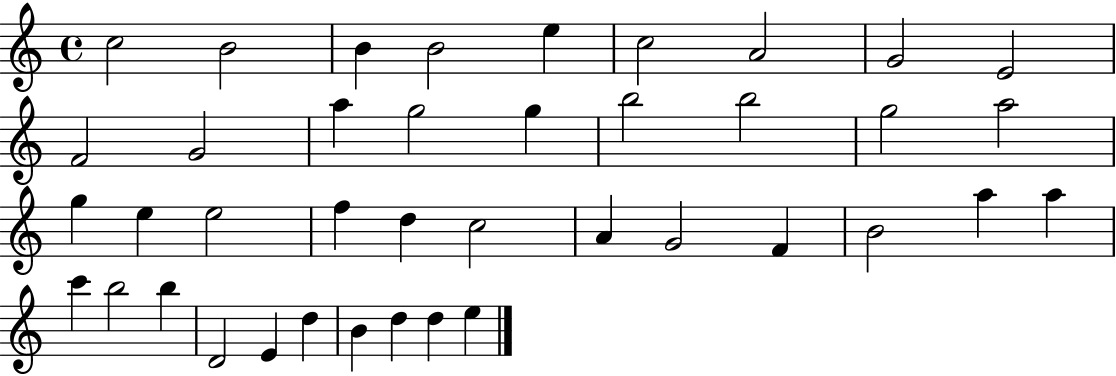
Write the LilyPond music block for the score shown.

{
  \clef treble
  \time 4/4
  \defaultTimeSignature
  \key c \major
  c''2 b'2 | b'4 b'2 e''4 | c''2 a'2 | g'2 e'2 | \break f'2 g'2 | a''4 g''2 g''4 | b''2 b''2 | g''2 a''2 | \break g''4 e''4 e''2 | f''4 d''4 c''2 | a'4 g'2 f'4 | b'2 a''4 a''4 | \break c'''4 b''2 b''4 | d'2 e'4 d''4 | b'4 d''4 d''4 e''4 | \bar "|."
}